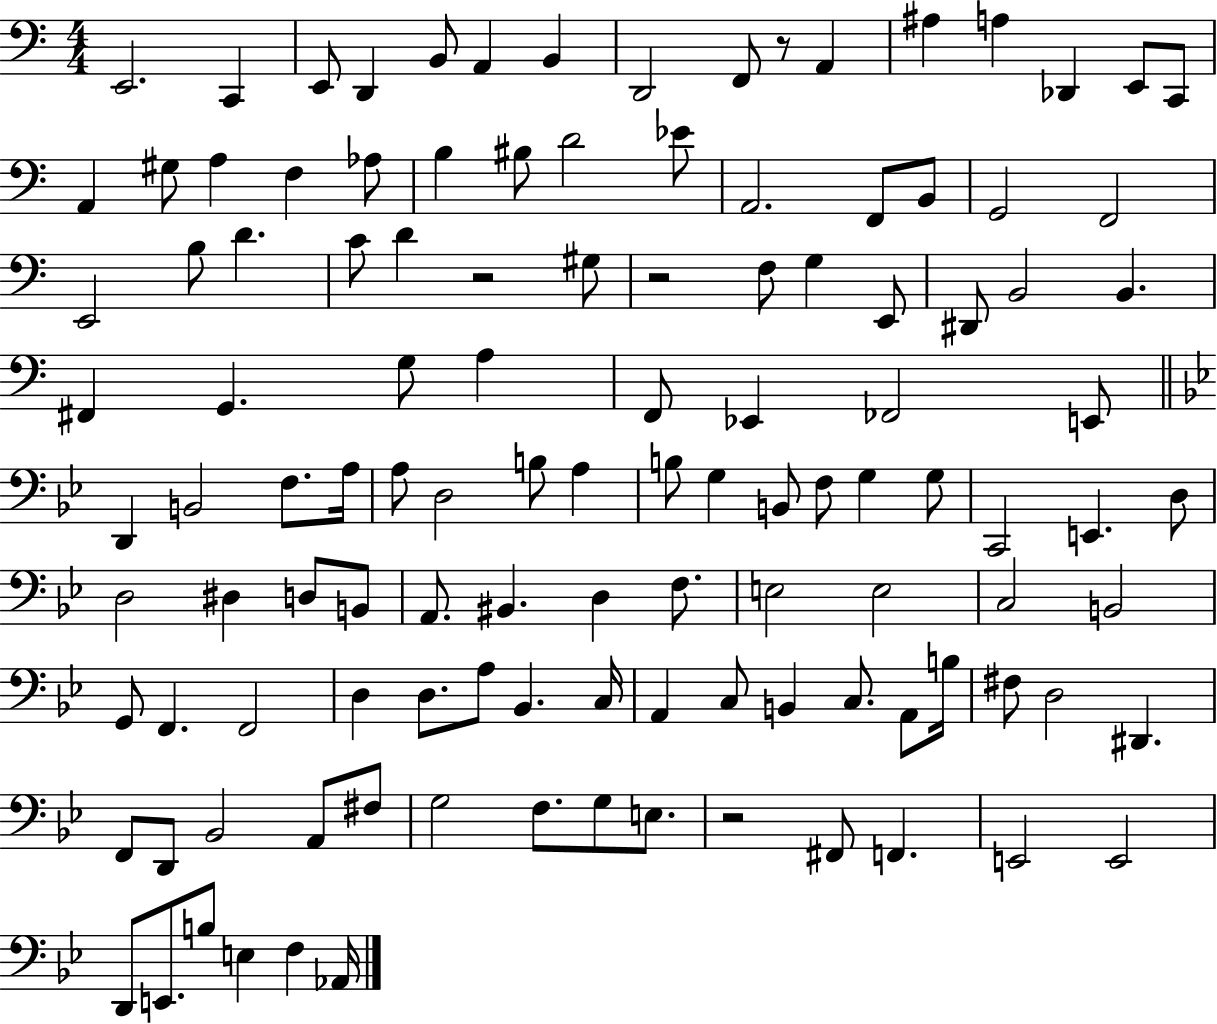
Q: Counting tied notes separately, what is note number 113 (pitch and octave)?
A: F3